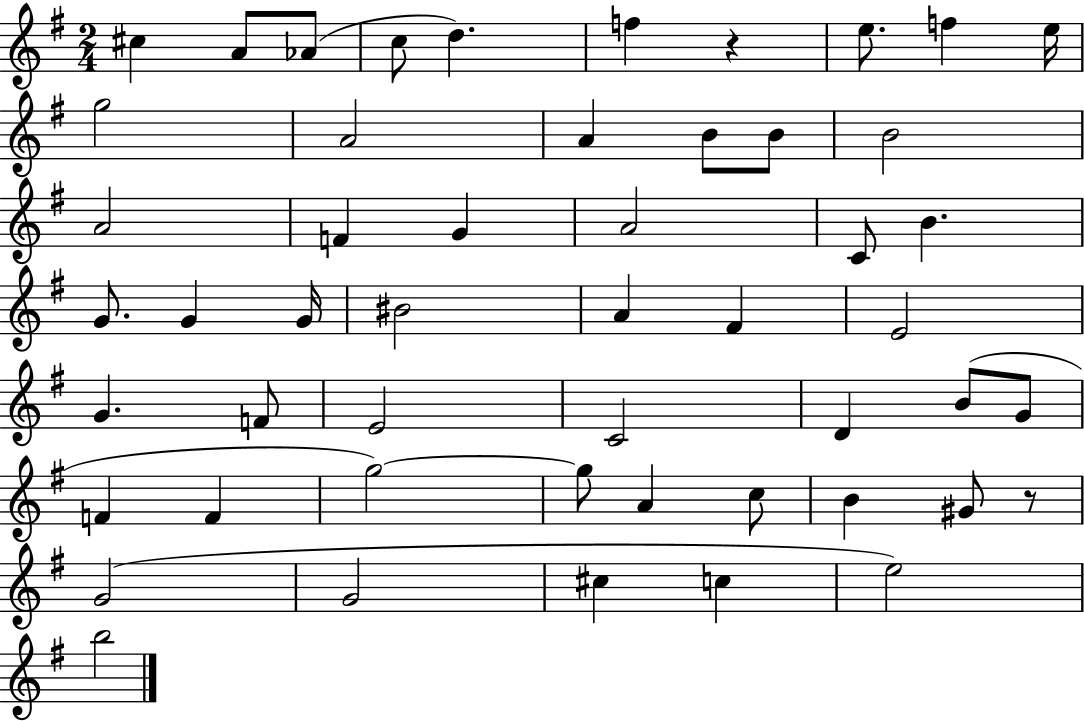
X:1
T:
M:2/4
L:1/8
K:G
^c2 A (_A | c d3) | =f2 z2 | e3/2 =f2 e/2 |
g4 | A4 | A2 B B | B4 |
A4 | =F2 G2 | A4 | C B3 |
G3/2 G2 G/2 | ^B4 | A2 F2 | E4 |
G3 =F | E4 | C4 | D2 (B G |
=F2 =F2 | g4-) | g A2 c | B2 ^G z |
(G4 | G4 | ^c2 =c2 | e4) |
b4 |]